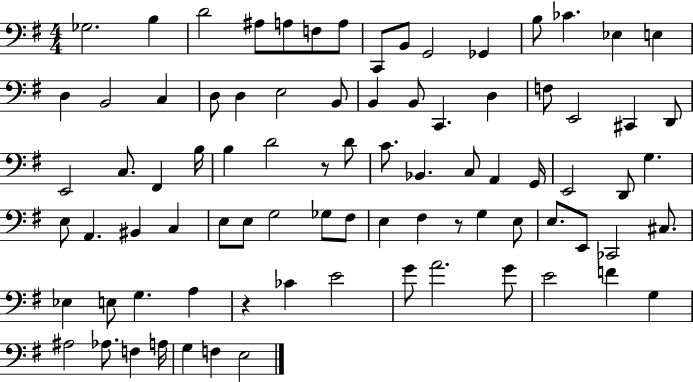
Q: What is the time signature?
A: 4/4